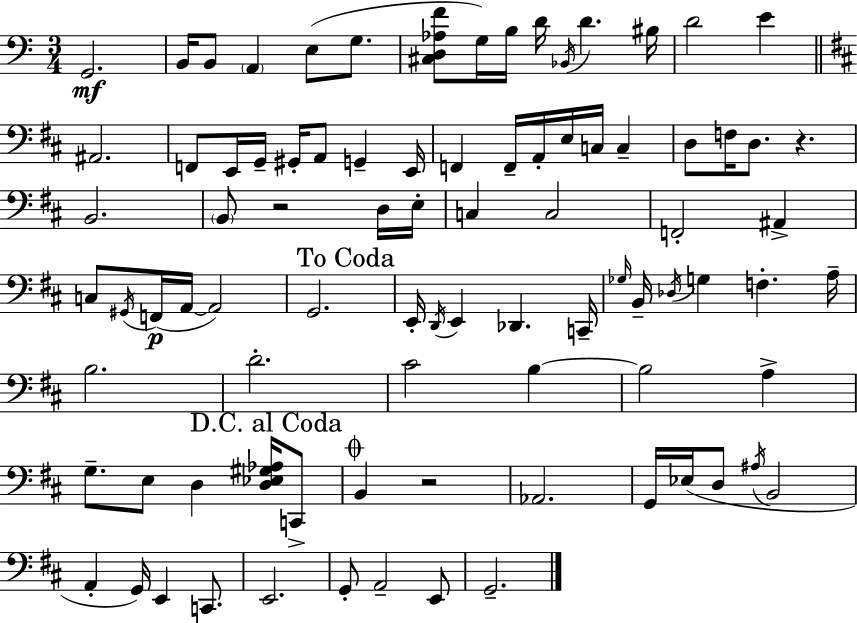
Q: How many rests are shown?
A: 3